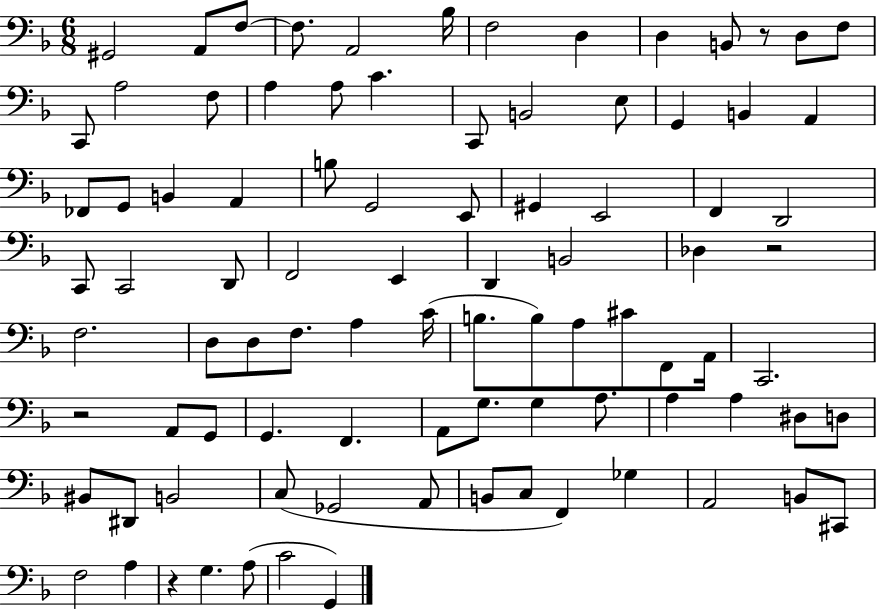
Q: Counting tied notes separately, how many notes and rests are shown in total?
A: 91